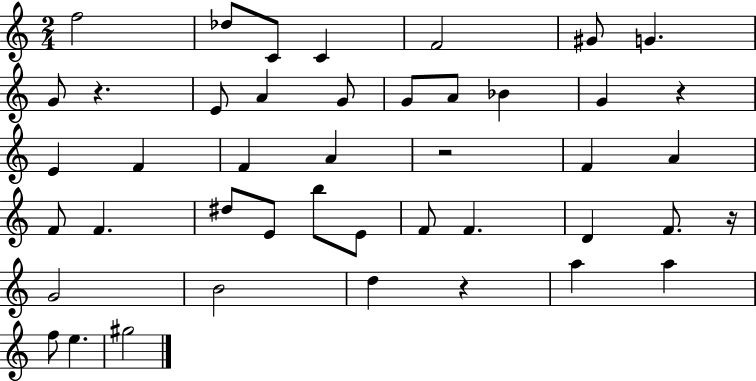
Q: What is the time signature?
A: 2/4